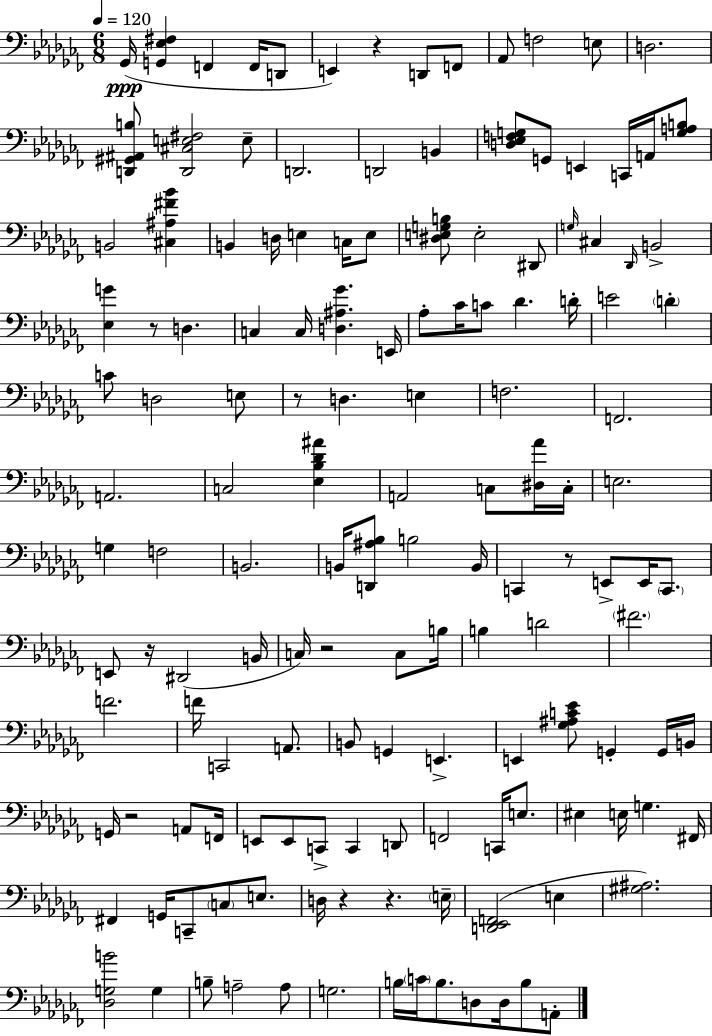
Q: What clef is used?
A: bass